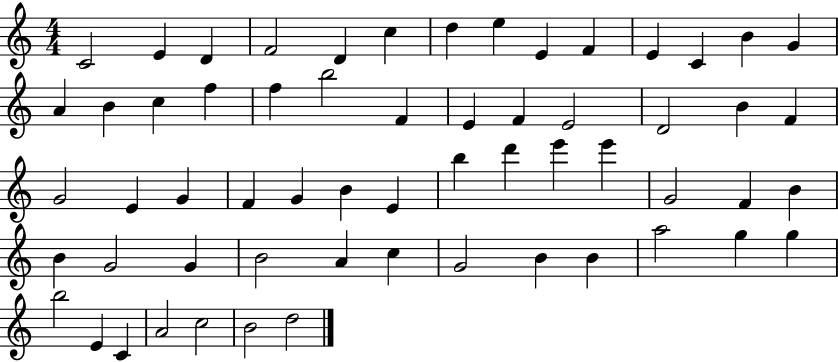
C4/h E4/q D4/q F4/h D4/q C5/q D5/q E5/q E4/q F4/q E4/q C4/q B4/q G4/q A4/q B4/q C5/q F5/q F5/q B5/h F4/q E4/q F4/q E4/h D4/h B4/q F4/q G4/h E4/q G4/q F4/q G4/q B4/q E4/q B5/q D6/q E6/q E6/q G4/h F4/q B4/q B4/q G4/h G4/q B4/h A4/q C5/q G4/h B4/q B4/q A5/h G5/q G5/q B5/h E4/q C4/q A4/h C5/h B4/h D5/h